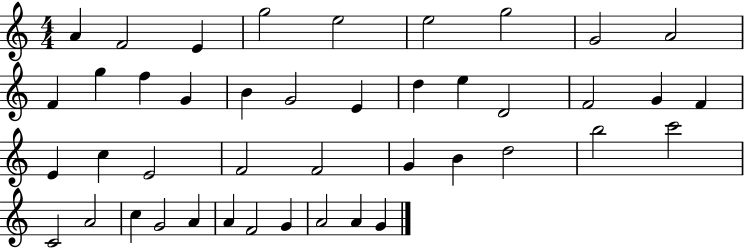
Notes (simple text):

A4/q F4/h E4/q G5/h E5/h E5/h G5/h G4/h A4/h F4/q G5/q F5/q G4/q B4/q G4/h E4/q D5/q E5/q D4/h F4/h G4/q F4/q E4/q C5/q E4/h F4/h F4/h G4/q B4/q D5/h B5/h C6/h C4/h A4/h C5/q G4/h A4/q A4/q F4/h G4/q A4/h A4/q G4/q